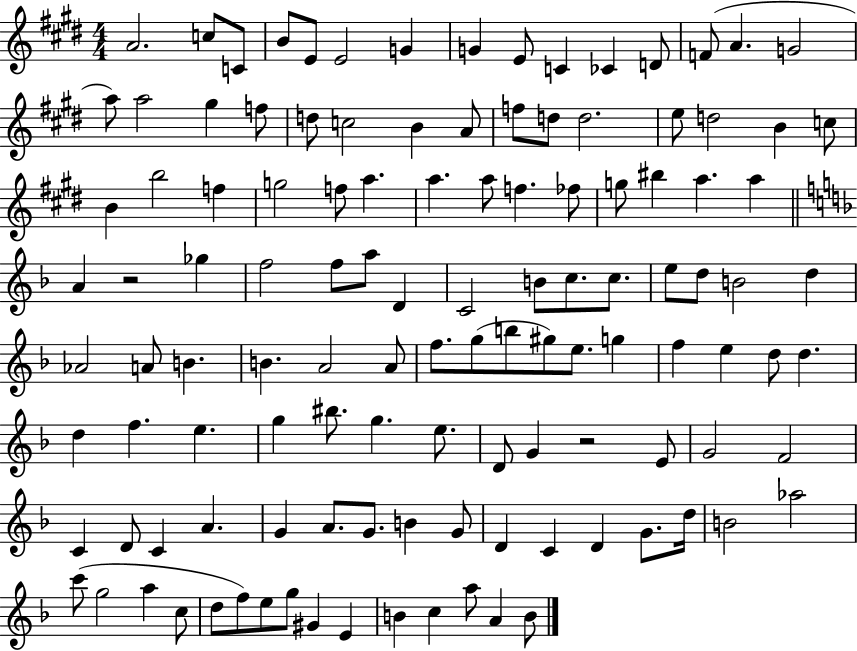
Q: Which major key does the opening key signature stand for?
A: E major